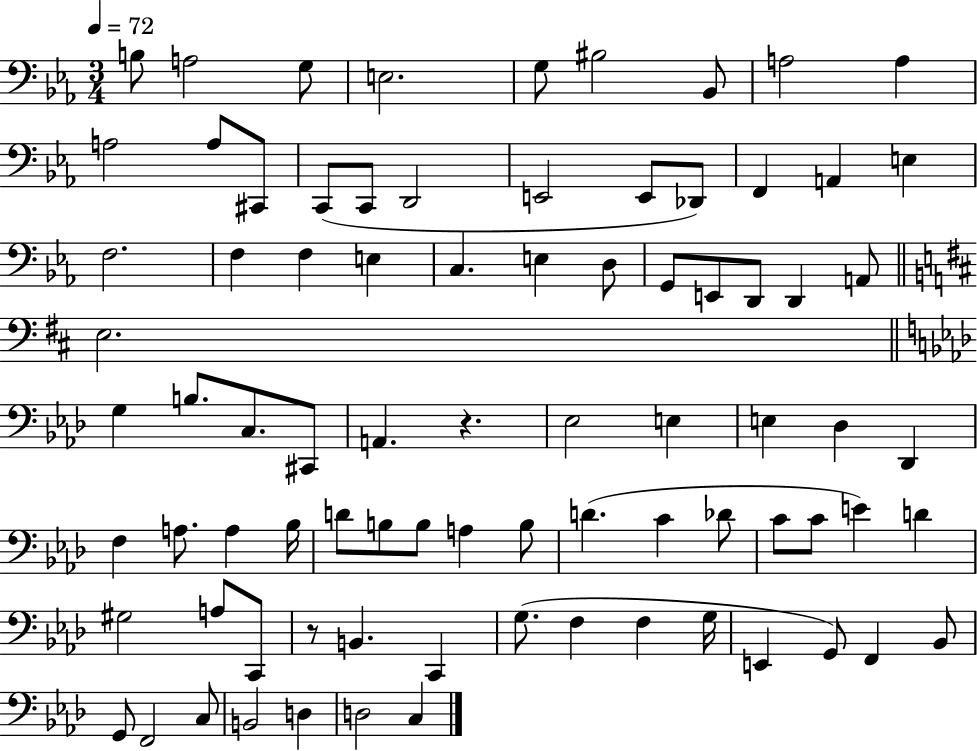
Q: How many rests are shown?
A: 2